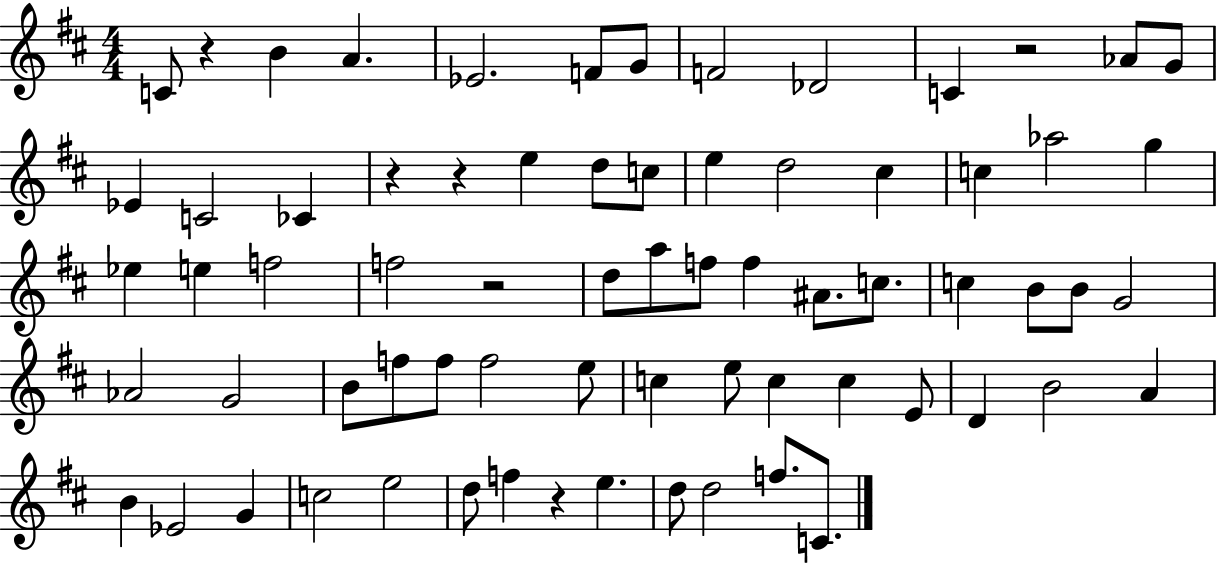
C4/e R/q B4/q A4/q. Eb4/h. F4/e G4/e F4/h Db4/h C4/q R/h Ab4/e G4/e Eb4/q C4/h Cb4/q R/q R/q E5/q D5/e C5/e E5/q D5/h C#5/q C5/q Ab5/h G5/q Eb5/q E5/q F5/h F5/h R/h D5/e A5/e F5/e F5/q A#4/e. C5/e. C5/q B4/e B4/e G4/h Ab4/h G4/h B4/e F5/e F5/e F5/h E5/e C5/q E5/e C5/q C5/q E4/e D4/q B4/h A4/q B4/q Eb4/h G4/q C5/h E5/h D5/e F5/q R/q E5/q. D5/e D5/h F5/e. C4/e.